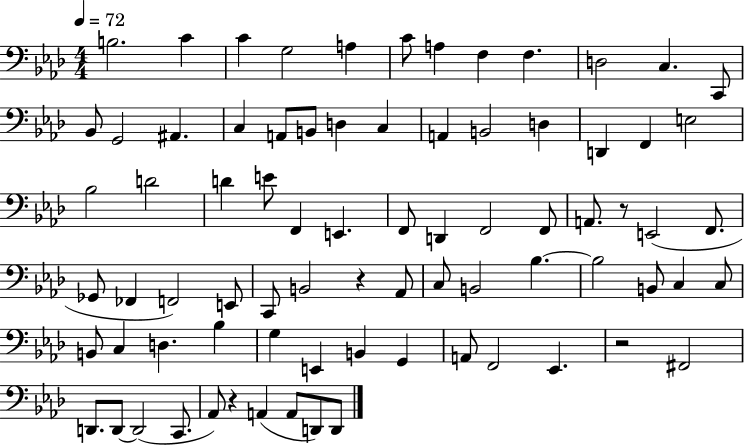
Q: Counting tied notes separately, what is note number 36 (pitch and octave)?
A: F2